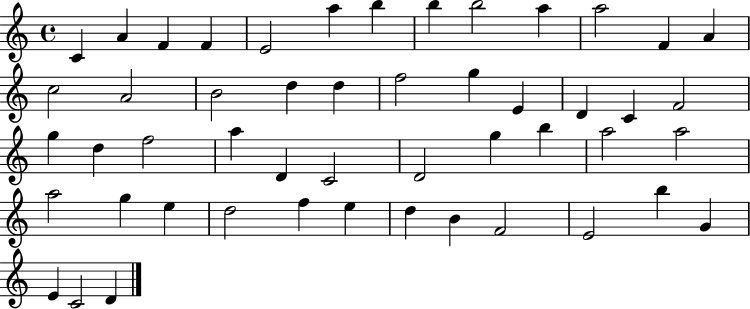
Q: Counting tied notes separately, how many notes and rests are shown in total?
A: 50